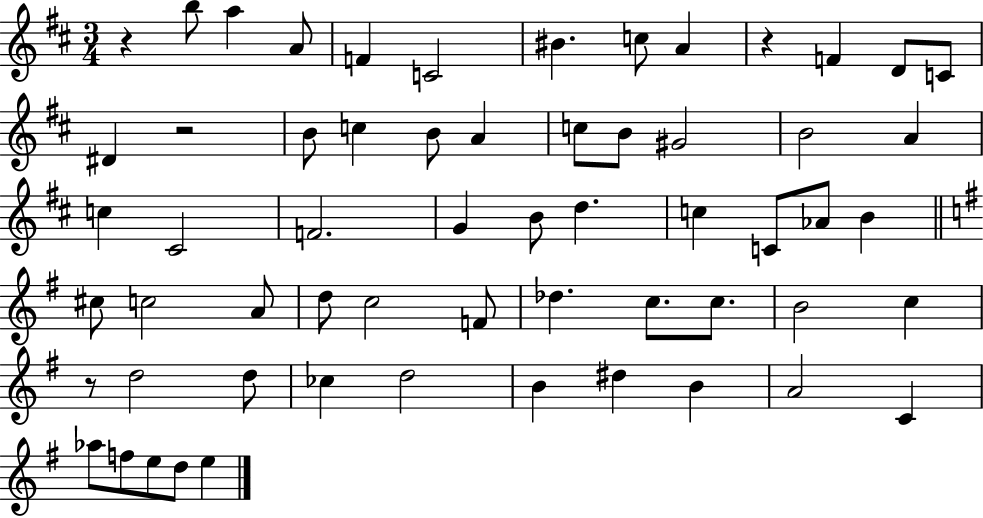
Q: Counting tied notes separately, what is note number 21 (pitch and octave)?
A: A4